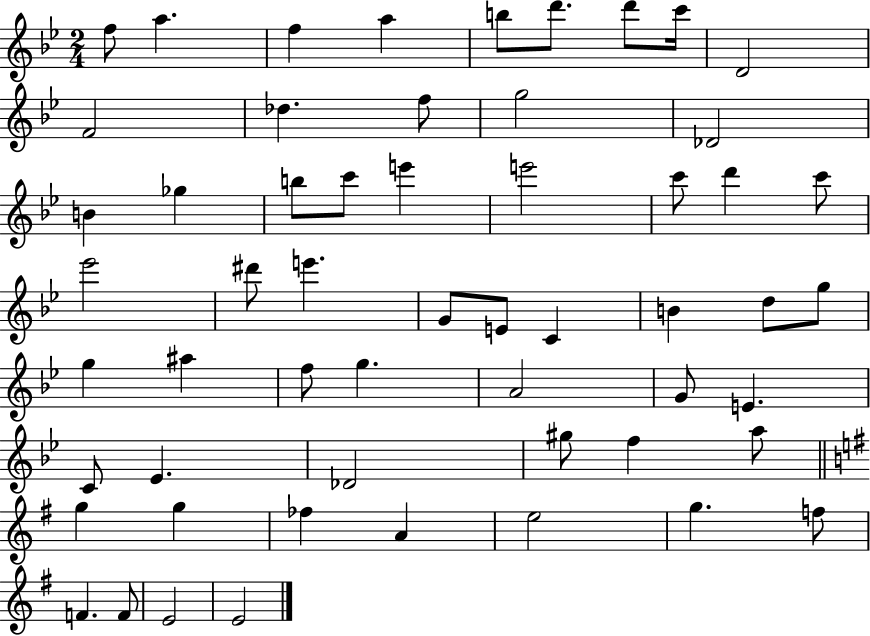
{
  \clef treble
  \numericTimeSignature
  \time 2/4
  \key bes \major
  f''8 a''4. | f''4 a''4 | b''8 d'''8. d'''8 c'''16 | d'2 | \break f'2 | des''4. f''8 | g''2 | des'2 | \break b'4 ges''4 | b''8 c'''8 e'''4 | e'''2 | c'''8 d'''4 c'''8 | \break ees'''2 | dis'''8 e'''4. | g'8 e'8 c'4 | b'4 d''8 g''8 | \break g''4 ais''4 | f''8 g''4. | a'2 | g'8 e'4. | \break c'8 ees'4. | des'2 | gis''8 f''4 a''8 | \bar "||" \break \key g \major g''4 g''4 | fes''4 a'4 | e''2 | g''4. f''8 | \break f'4. f'8 | e'2 | e'2 | \bar "|."
}